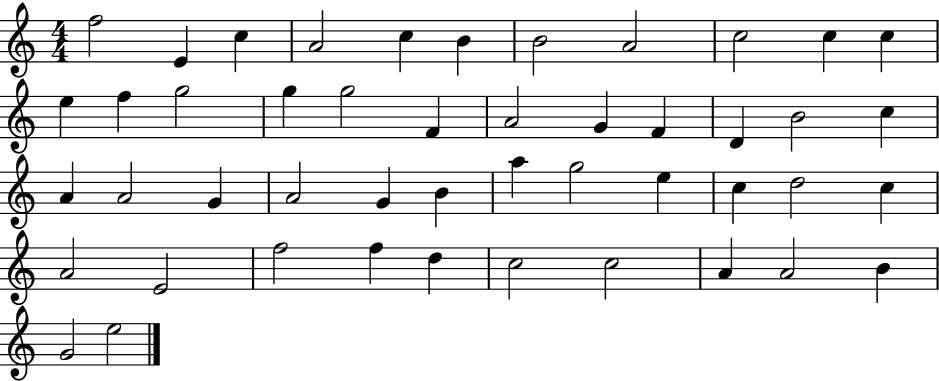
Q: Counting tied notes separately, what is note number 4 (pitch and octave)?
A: A4